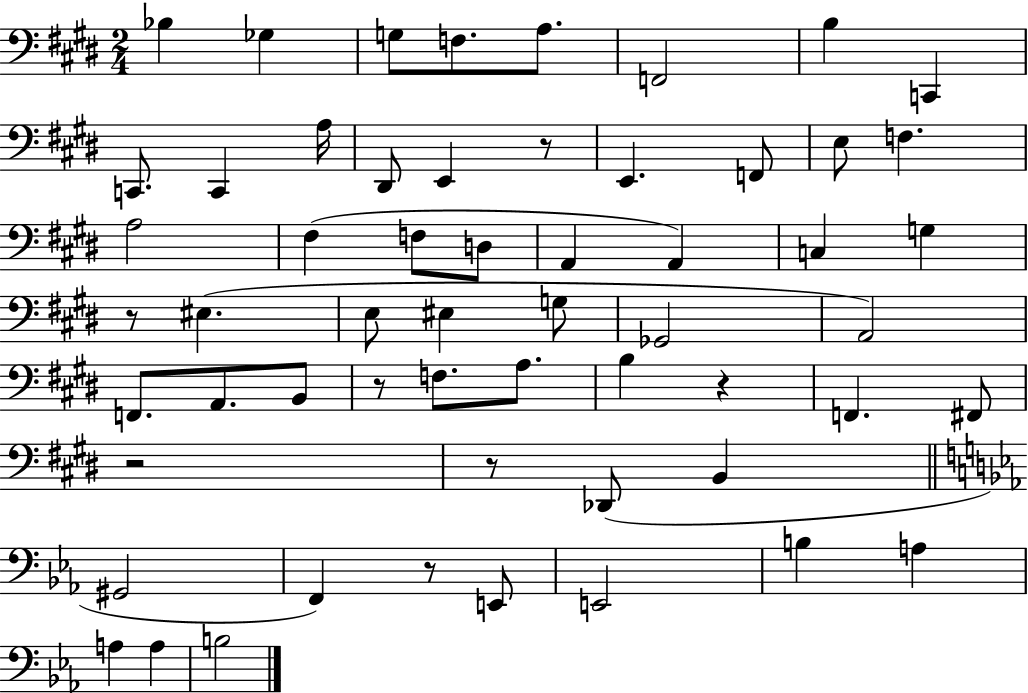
Bb3/q Gb3/q G3/e F3/e. A3/e. F2/h B3/q C2/q C2/e. C2/q A3/s D#2/e E2/q R/e E2/q. F2/e E3/e F3/q. A3/h F#3/q F3/e D3/e A2/q A2/q C3/q G3/q R/e E#3/q. E3/e E#3/q G3/e Gb2/h A2/h F2/e. A2/e. B2/e R/e F3/e. A3/e. B3/q R/q F2/q. F#2/e R/h R/e Db2/e B2/q G#2/h F2/q R/e E2/e E2/h B3/q A3/q A3/q A3/q B3/h